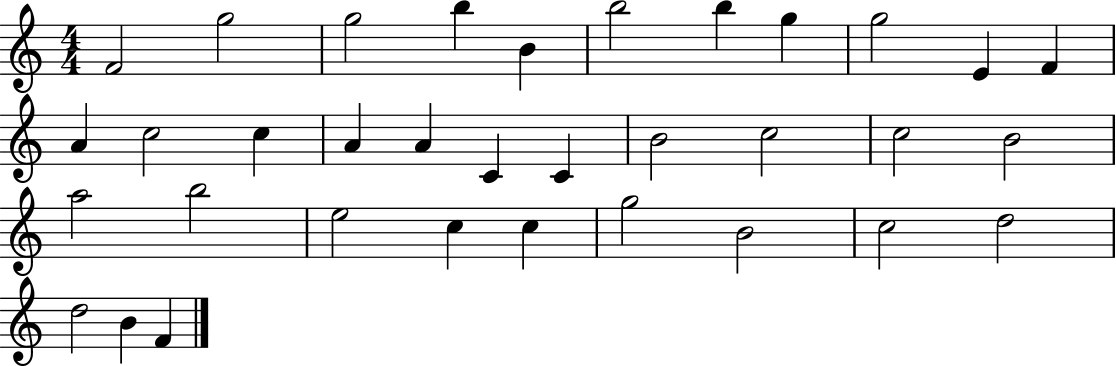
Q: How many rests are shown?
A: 0